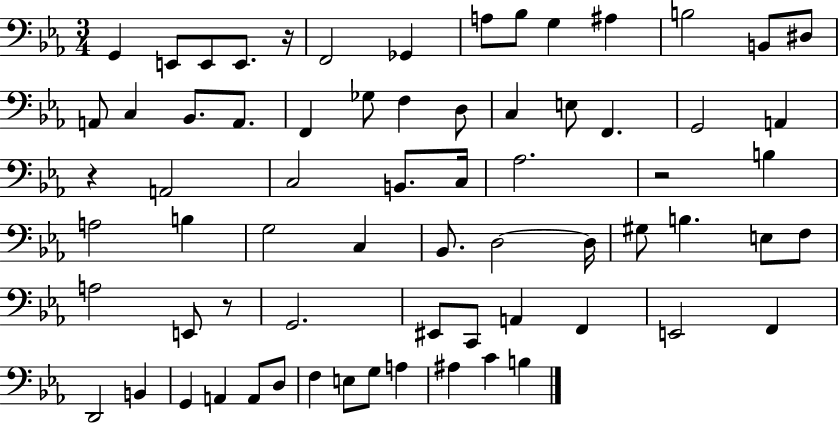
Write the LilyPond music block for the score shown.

{
  \clef bass
  \numericTimeSignature
  \time 3/4
  \key ees \major
  g,4 e,8 e,8 e,8. r16 | f,2 ges,4 | a8 bes8 g4 ais4 | b2 b,8 dis8 | \break a,8 c4 bes,8. a,8. | f,4 ges8 f4 d8 | c4 e8 f,4. | g,2 a,4 | \break r4 a,2 | c2 b,8. c16 | aes2. | r2 b4 | \break a2 b4 | g2 c4 | bes,8. d2~ d16 | gis8 b4. e8 f8 | \break a2 e,8 r8 | g,2. | eis,8 c,8 a,4 f,4 | e,2 f,4 | \break d,2 b,4 | g,4 a,4 a,8 d8 | f4 e8 g8 a4 | ais4 c'4 b4 | \break \bar "|."
}